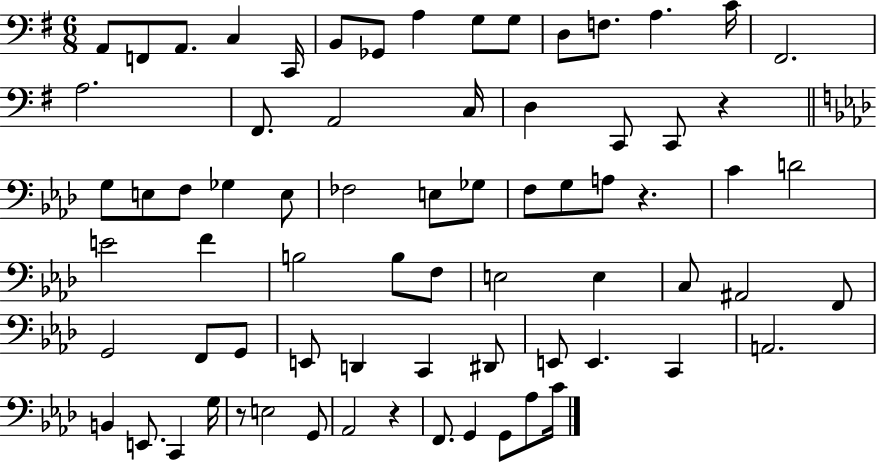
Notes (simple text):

A2/e F2/e A2/e. C3/q C2/s B2/e Gb2/e A3/q G3/e G3/e D3/e F3/e. A3/q. C4/s F#2/h. A3/h. F#2/e. A2/h C3/s D3/q C2/e C2/e R/q G3/e E3/e F3/e Gb3/q E3/e Fb3/h E3/e Gb3/e F3/e G3/e A3/e R/q. C4/q D4/h E4/h F4/q B3/h B3/e F3/e E3/h E3/q C3/e A#2/h F2/e G2/h F2/e G2/e E2/e D2/q C2/q D#2/e E2/e E2/q. C2/q A2/h. B2/q E2/e. C2/q G3/s R/e E3/h G2/e Ab2/h R/q F2/e. G2/q G2/e Ab3/e C4/s